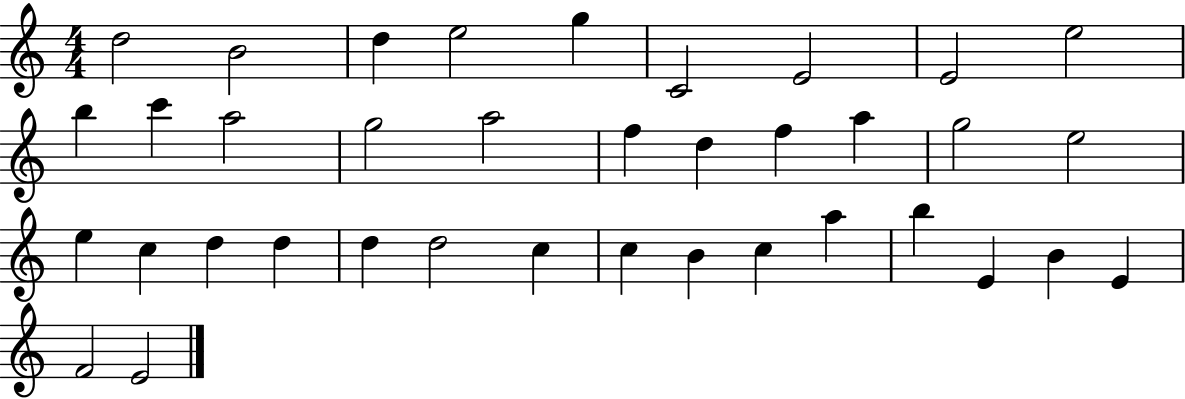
D5/h B4/h D5/q E5/h G5/q C4/h E4/h E4/h E5/h B5/q C6/q A5/h G5/h A5/h F5/q D5/q F5/q A5/q G5/h E5/h E5/q C5/q D5/q D5/q D5/q D5/h C5/q C5/q B4/q C5/q A5/q B5/q E4/q B4/q E4/q F4/h E4/h